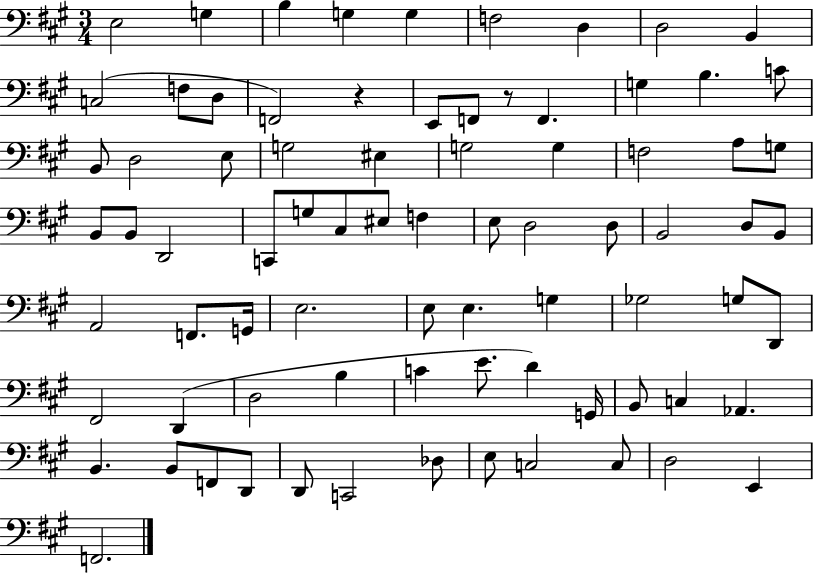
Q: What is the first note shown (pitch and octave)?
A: E3